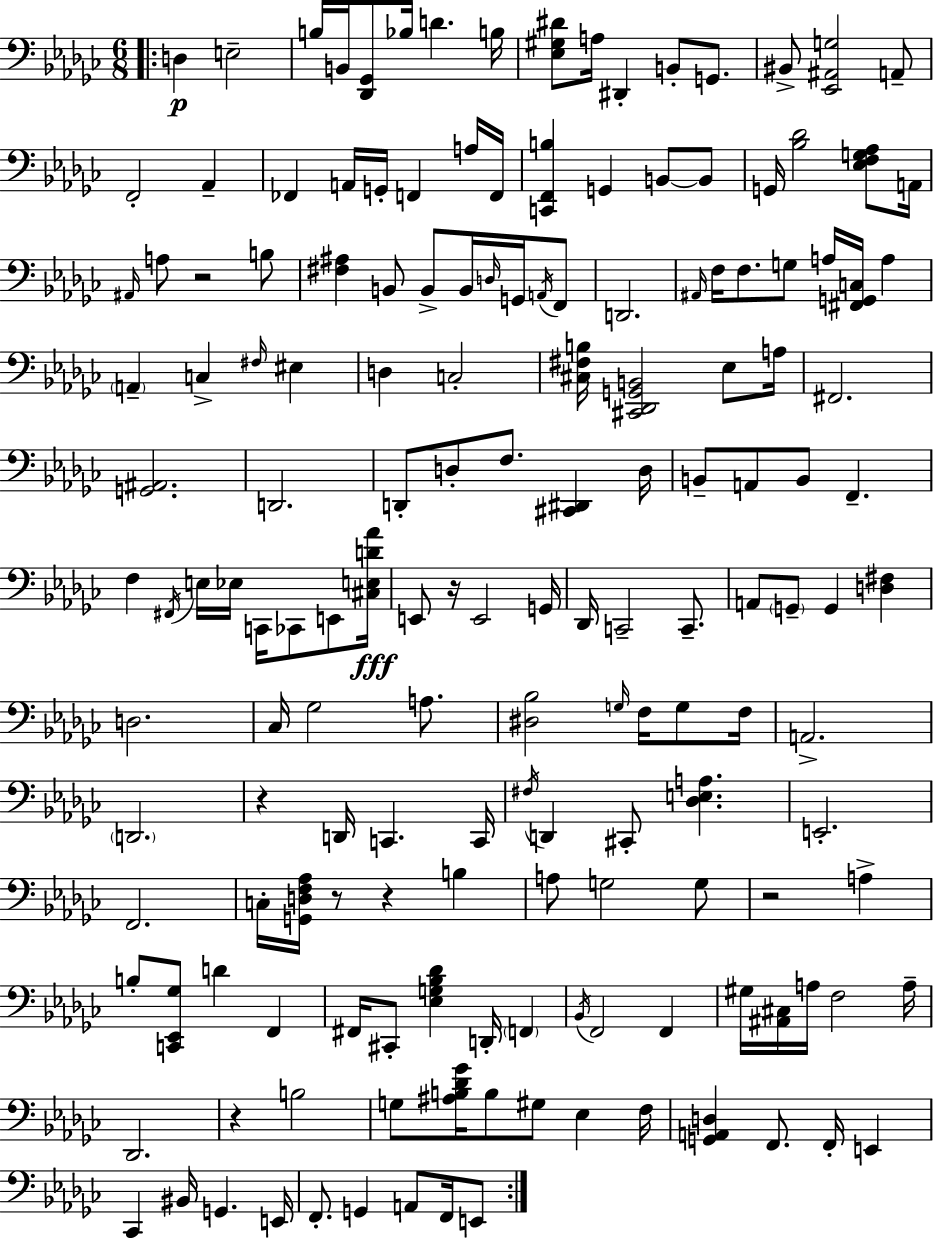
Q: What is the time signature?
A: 6/8